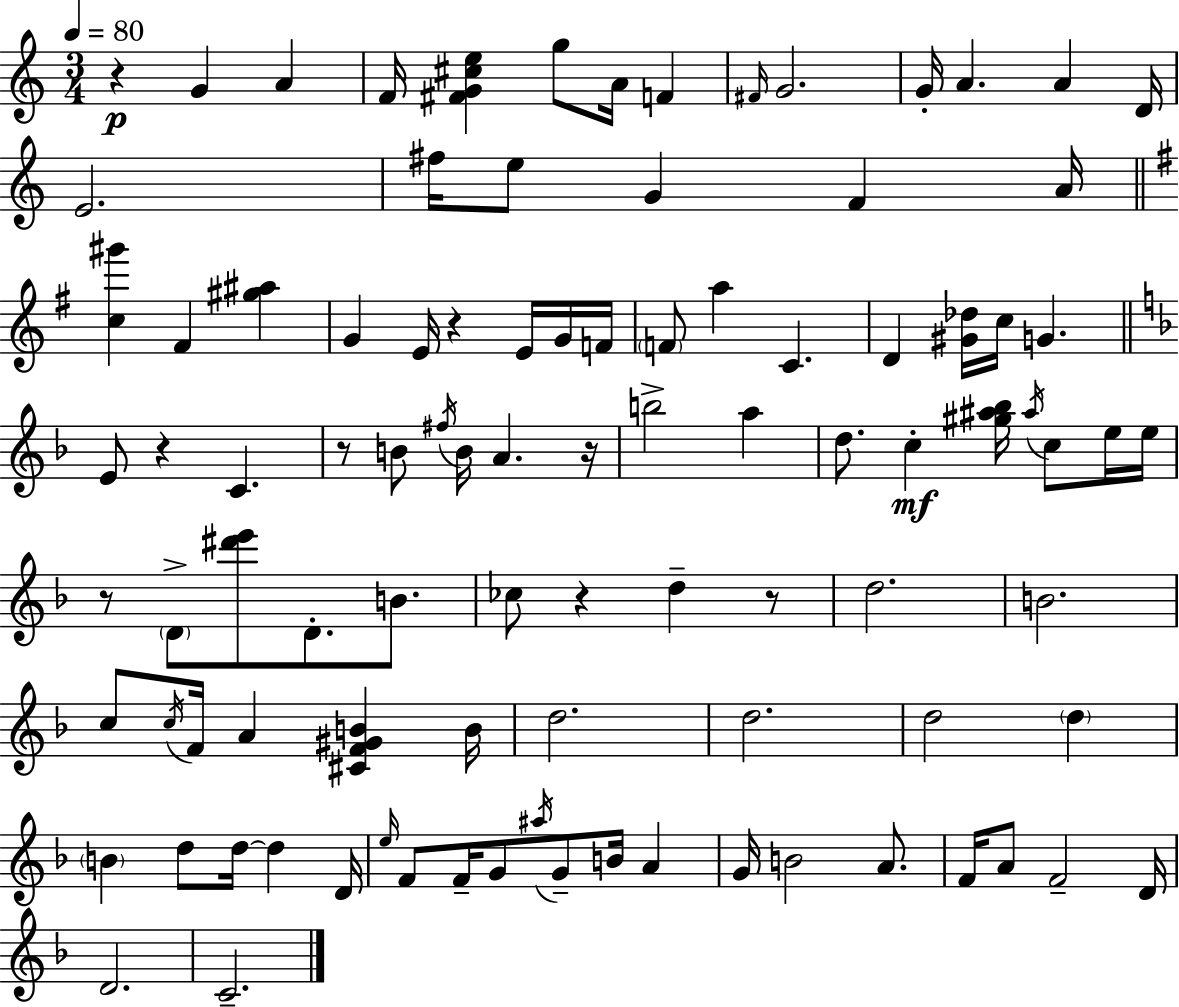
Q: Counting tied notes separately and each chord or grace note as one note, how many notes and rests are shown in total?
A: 97